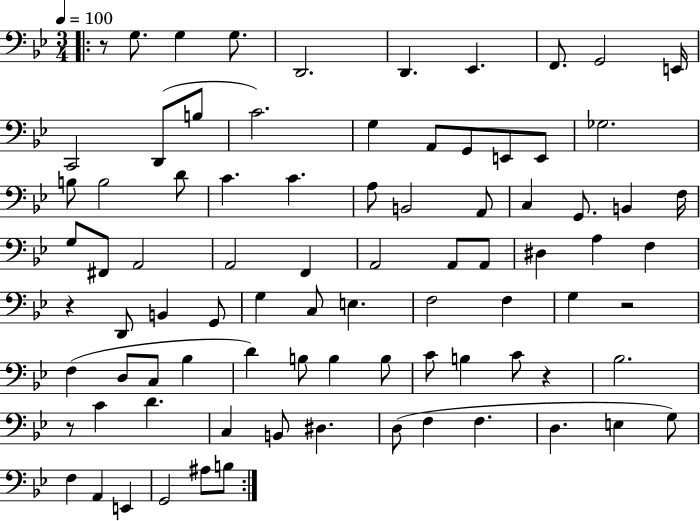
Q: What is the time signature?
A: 3/4